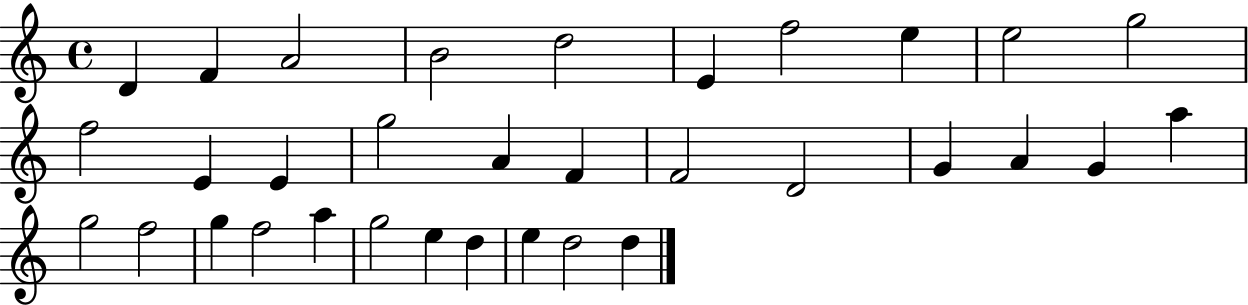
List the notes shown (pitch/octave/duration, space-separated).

D4/q F4/q A4/h B4/h D5/h E4/q F5/h E5/q E5/h G5/h F5/h E4/q E4/q G5/h A4/q F4/q F4/h D4/h G4/q A4/q G4/q A5/q G5/h F5/h G5/q F5/h A5/q G5/h E5/q D5/q E5/q D5/h D5/q